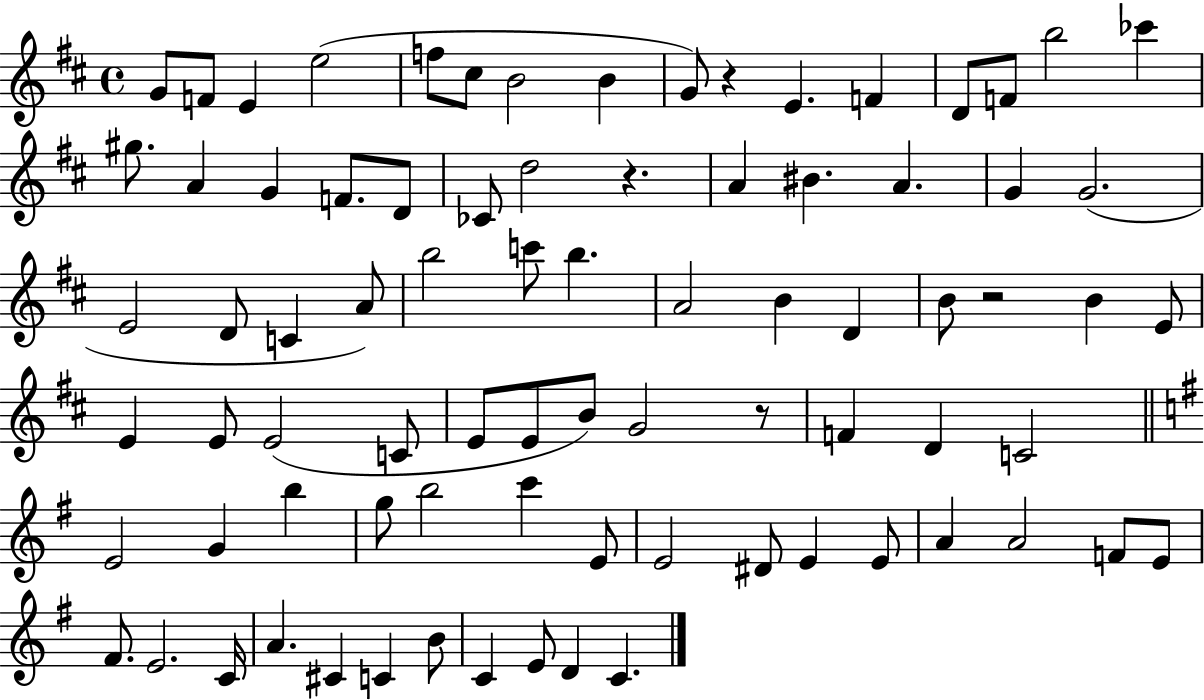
{
  \clef treble
  \time 4/4
  \defaultTimeSignature
  \key d \major
  g'8 f'8 e'4 e''2( | f''8 cis''8 b'2 b'4 | g'8) r4 e'4. f'4 | d'8 f'8 b''2 ces'''4 | \break gis''8. a'4 g'4 f'8. d'8 | ces'8 d''2 r4. | a'4 bis'4. a'4. | g'4 g'2.( | \break e'2 d'8 c'4 a'8) | b''2 c'''8 b''4. | a'2 b'4 d'4 | b'8 r2 b'4 e'8 | \break e'4 e'8 e'2( c'8 | e'8 e'8 b'8) g'2 r8 | f'4 d'4 c'2 | \bar "||" \break \key g \major e'2 g'4 b''4 | g''8 b''2 c'''4 e'8 | e'2 dis'8 e'4 e'8 | a'4 a'2 f'8 e'8 | \break fis'8. e'2. c'16 | a'4. cis'4 c'4 b'8 | c'4 e'8 d'4 c'4. | \bar "|."
}